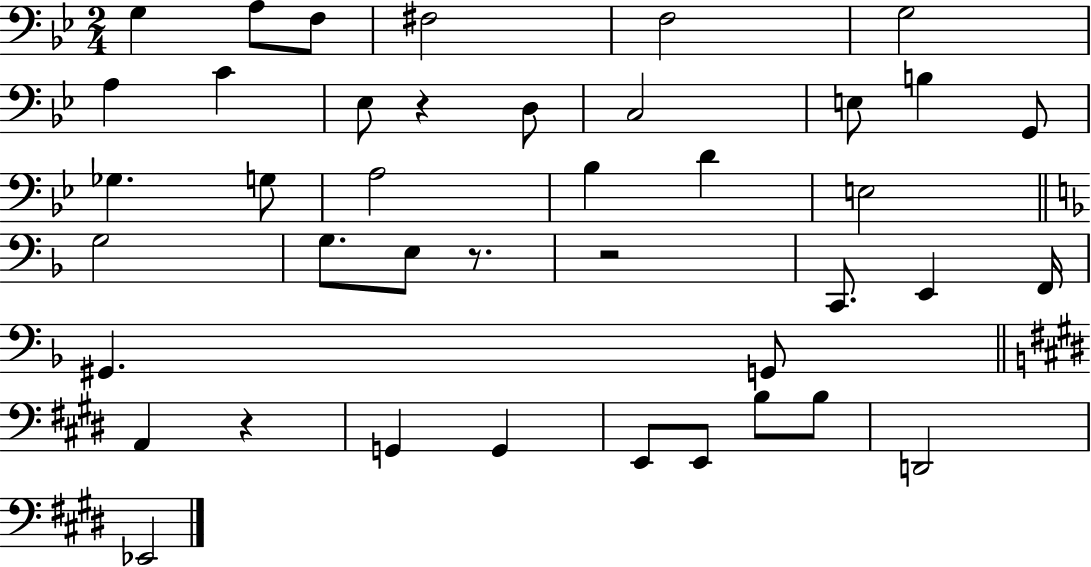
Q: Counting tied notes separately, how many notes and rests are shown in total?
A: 41